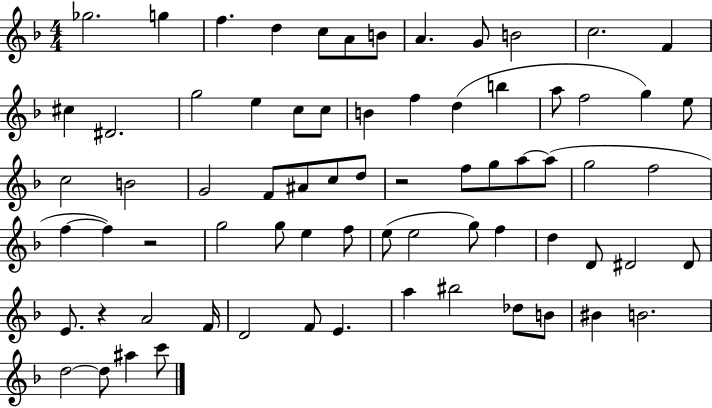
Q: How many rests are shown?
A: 3